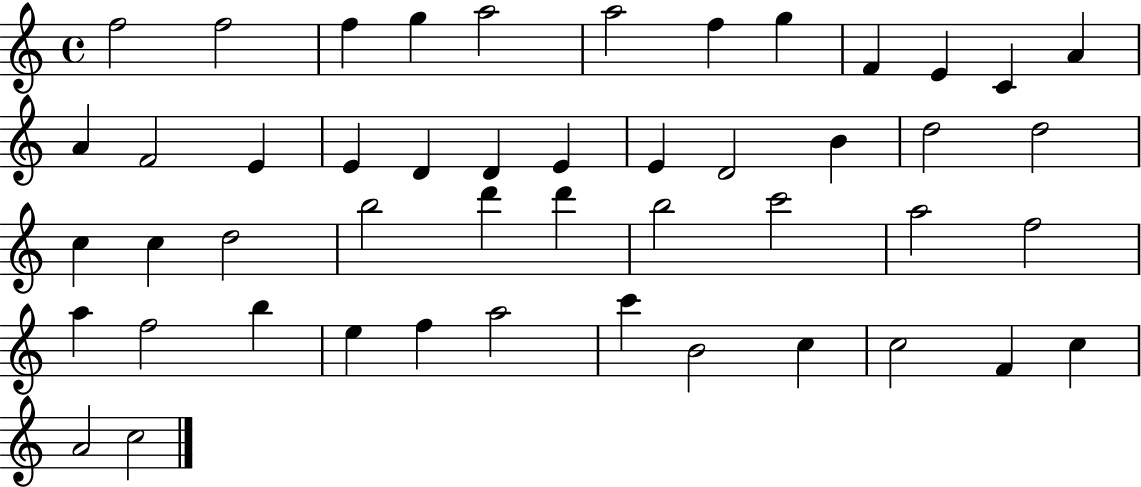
{
  \clef treble
  \time 4/4
  \defaultTimeSignature
  \key c \major
  f''2 f''2 | f''4 g''4 a''2 | a''2 f''4 g''4 | f'4 e'4 c'4 a'4 | \break a'4 f'2 e'4 | e'4 d'4 d'4 e'4 | e'4 d'2 b'4 | d''2 d''2 | \break c''4 c''4 d''2 | b''2 d'''4 d'''4 | b''2 c'''2 | a''2 f''2 | \break a''4 f''2 b''4 | e''4 f''4 a''2 | c'''4 b'2 c''4 | c''2 f'4 c''4 | \break a'2 c''2 | \bar "|."
}